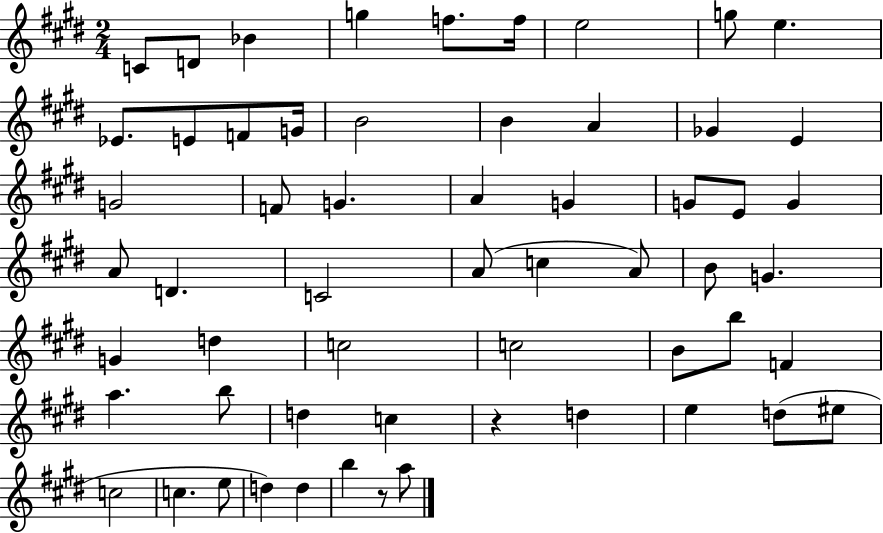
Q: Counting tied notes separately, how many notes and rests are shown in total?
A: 58